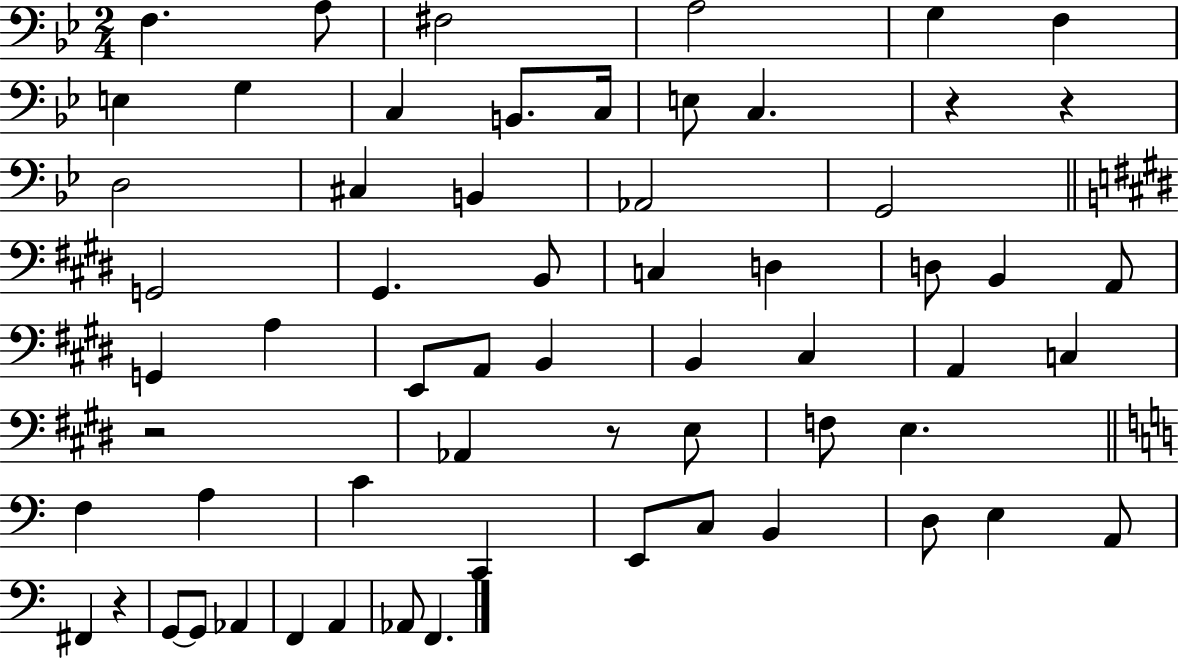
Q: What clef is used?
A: bass